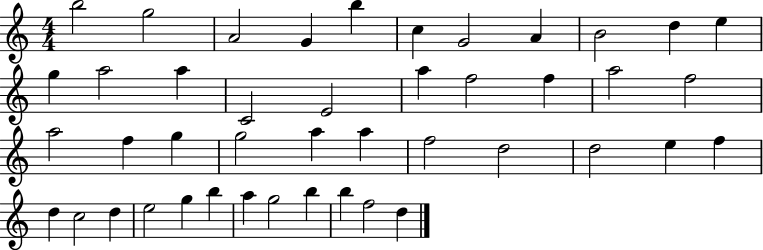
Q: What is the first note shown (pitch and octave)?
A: B5